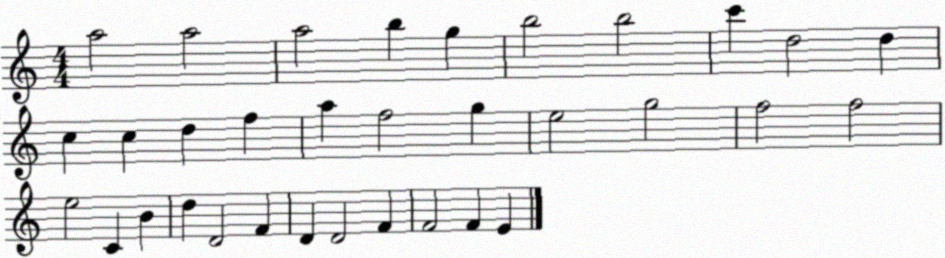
X:1
T:
M:4/4
L:1/8
K:C
a4 a4 | a4 b2 g2 | b4 b4 | c'2 d4 d2 |
c2 c2 d2 f2 | a2 f4 g2 | e4 g4 | f4 f4 |
e4 C2 B2 | d2 D4 F2 | D2 D4 F2 | F4 F2 E2 |]